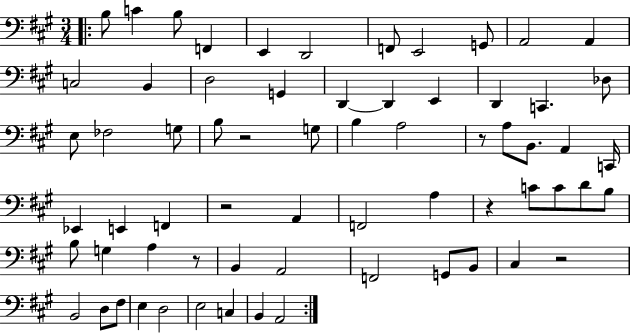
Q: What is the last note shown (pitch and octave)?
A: A2